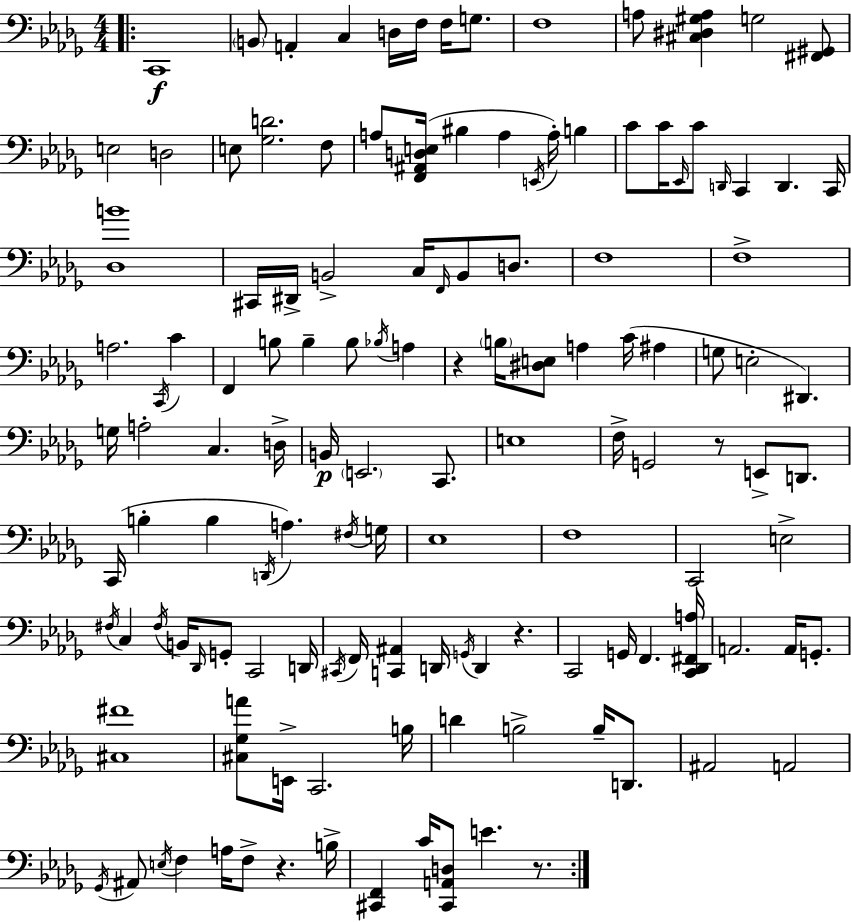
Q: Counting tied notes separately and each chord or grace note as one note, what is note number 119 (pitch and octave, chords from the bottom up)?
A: F3